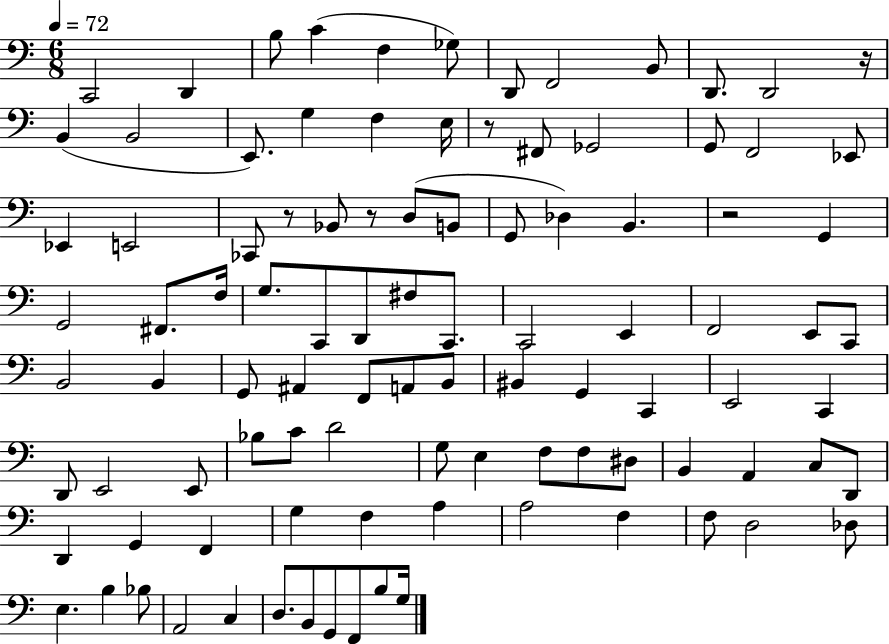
X:1
T:
M:6/8
L:1/8
Q:1/4=72
K:C clef=bass
C,,4 D,,2 | B, (C2 F,2 _G,) | D,, F,,4 B,, | D,,3/2 D,,4 z/2 |
(B,,2 B,,4 | E,,3/2) G,2 F,2 E,/2 | z ^F,, _G,,4 | G,, F,,4 _E,, |
_E,,2 =E,,4 | _C,, z _B,, z (D, =B,, | G,, _D,2) B,,3 | z4 G,,2 |
G,,4 ^F,,3/2 =F,/2 | G,3/2 C,, D,, ^F, C,,3/2 | C,,4 E,,2 | F,,4 E,, C,, |
B,,4 B,,2 | G,, ^A,,2 F,, =A,, B,, | ^B,,2 G,,2 C,,2 | E,,4 C,,2 |
D,, E,,4 E,, | _B, C D4 | G, E,2 F, F, ^D, | B,,2 A,,2 C, D,, |
D,,2 G,,2 F,,2 | G,2 F,2 A,2 | A,4 F,2 | F, D,4 _D, |
E,3 B,2 _B, | A,,4 C,2 | D,3/2 B,, G,, F,, B, G,/2 |]